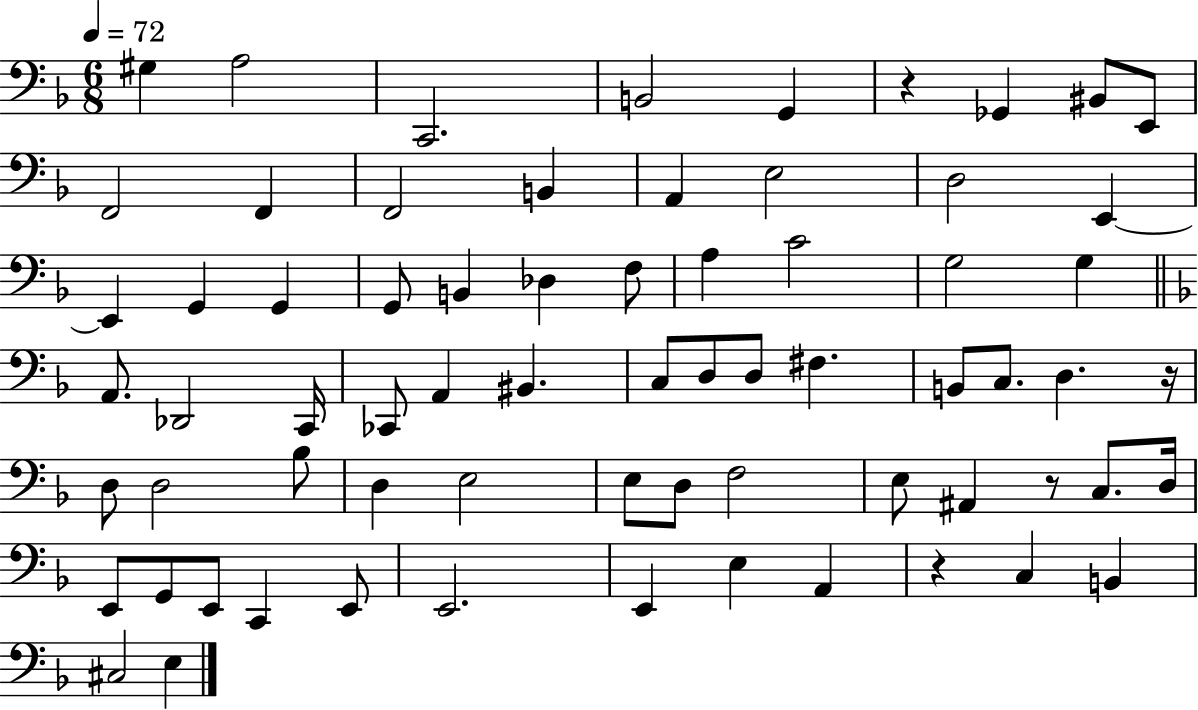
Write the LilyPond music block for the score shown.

{
  \clef bass
  \numericTimeSignature
  \time 6/8
  \key f \major
  \tempo 4 = 72
  gis4 a2 | c,2. | b,2 g,4 | r4 ges,4 bis,8 e,8 | \break f,2 f,4 | f,2 b,4 | a,4 e2 | d2 e,4~ | \break e,4 g,4 g,4 | g,8 b,4 des4 f8 | a4 c'2 | g2 g4 | \break \bar "||" \break \key f \major a,8. des,2 c,16 | ces,8 a,4 bis,4. | c8 d8 d8 fis4. | b,8 c8. d4. r16 | \break d8 d2 bes8 | d4 e2 | e8 d8 f2 | e8 ais,4 r8 c8. d16 | \break e,8 g,8 e,8 c,4 e,8 | e,2. | e,4 e4 a,4 | r4 c4 b,4 | \break cis2 e4 | \bar "|."
}